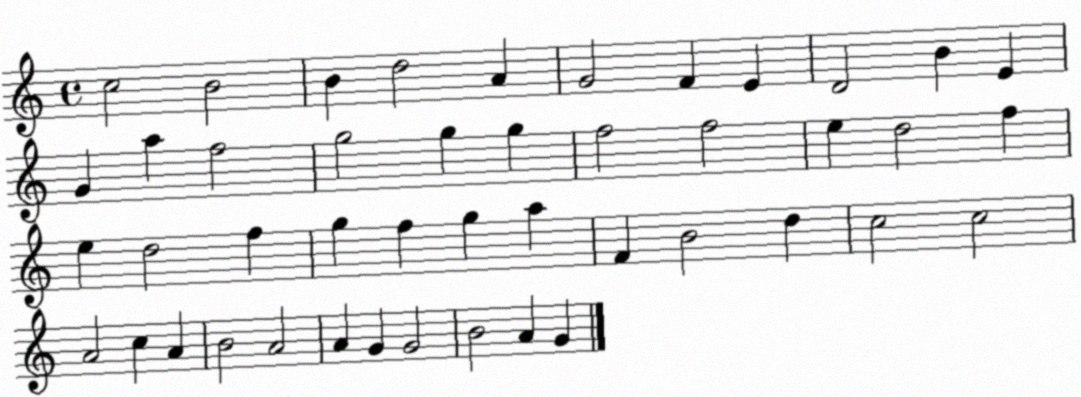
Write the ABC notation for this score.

X:1
T:
M:C
L:1/8
K:C
c4 B4 | B2 d4 A2 | G4 F2 E2 | D4 B2 E2 |
G2 a2 f4 | g4 g2 g2 | f4 f4 | e2 d4 f2 |
e2 d4 f2 | g2 f2 g2 a2 | F2 B4 d2 | c4 c4 |
A4 c2 A2 | B4 A4 | A2 G2 G4 | B4 A2 G2 |]